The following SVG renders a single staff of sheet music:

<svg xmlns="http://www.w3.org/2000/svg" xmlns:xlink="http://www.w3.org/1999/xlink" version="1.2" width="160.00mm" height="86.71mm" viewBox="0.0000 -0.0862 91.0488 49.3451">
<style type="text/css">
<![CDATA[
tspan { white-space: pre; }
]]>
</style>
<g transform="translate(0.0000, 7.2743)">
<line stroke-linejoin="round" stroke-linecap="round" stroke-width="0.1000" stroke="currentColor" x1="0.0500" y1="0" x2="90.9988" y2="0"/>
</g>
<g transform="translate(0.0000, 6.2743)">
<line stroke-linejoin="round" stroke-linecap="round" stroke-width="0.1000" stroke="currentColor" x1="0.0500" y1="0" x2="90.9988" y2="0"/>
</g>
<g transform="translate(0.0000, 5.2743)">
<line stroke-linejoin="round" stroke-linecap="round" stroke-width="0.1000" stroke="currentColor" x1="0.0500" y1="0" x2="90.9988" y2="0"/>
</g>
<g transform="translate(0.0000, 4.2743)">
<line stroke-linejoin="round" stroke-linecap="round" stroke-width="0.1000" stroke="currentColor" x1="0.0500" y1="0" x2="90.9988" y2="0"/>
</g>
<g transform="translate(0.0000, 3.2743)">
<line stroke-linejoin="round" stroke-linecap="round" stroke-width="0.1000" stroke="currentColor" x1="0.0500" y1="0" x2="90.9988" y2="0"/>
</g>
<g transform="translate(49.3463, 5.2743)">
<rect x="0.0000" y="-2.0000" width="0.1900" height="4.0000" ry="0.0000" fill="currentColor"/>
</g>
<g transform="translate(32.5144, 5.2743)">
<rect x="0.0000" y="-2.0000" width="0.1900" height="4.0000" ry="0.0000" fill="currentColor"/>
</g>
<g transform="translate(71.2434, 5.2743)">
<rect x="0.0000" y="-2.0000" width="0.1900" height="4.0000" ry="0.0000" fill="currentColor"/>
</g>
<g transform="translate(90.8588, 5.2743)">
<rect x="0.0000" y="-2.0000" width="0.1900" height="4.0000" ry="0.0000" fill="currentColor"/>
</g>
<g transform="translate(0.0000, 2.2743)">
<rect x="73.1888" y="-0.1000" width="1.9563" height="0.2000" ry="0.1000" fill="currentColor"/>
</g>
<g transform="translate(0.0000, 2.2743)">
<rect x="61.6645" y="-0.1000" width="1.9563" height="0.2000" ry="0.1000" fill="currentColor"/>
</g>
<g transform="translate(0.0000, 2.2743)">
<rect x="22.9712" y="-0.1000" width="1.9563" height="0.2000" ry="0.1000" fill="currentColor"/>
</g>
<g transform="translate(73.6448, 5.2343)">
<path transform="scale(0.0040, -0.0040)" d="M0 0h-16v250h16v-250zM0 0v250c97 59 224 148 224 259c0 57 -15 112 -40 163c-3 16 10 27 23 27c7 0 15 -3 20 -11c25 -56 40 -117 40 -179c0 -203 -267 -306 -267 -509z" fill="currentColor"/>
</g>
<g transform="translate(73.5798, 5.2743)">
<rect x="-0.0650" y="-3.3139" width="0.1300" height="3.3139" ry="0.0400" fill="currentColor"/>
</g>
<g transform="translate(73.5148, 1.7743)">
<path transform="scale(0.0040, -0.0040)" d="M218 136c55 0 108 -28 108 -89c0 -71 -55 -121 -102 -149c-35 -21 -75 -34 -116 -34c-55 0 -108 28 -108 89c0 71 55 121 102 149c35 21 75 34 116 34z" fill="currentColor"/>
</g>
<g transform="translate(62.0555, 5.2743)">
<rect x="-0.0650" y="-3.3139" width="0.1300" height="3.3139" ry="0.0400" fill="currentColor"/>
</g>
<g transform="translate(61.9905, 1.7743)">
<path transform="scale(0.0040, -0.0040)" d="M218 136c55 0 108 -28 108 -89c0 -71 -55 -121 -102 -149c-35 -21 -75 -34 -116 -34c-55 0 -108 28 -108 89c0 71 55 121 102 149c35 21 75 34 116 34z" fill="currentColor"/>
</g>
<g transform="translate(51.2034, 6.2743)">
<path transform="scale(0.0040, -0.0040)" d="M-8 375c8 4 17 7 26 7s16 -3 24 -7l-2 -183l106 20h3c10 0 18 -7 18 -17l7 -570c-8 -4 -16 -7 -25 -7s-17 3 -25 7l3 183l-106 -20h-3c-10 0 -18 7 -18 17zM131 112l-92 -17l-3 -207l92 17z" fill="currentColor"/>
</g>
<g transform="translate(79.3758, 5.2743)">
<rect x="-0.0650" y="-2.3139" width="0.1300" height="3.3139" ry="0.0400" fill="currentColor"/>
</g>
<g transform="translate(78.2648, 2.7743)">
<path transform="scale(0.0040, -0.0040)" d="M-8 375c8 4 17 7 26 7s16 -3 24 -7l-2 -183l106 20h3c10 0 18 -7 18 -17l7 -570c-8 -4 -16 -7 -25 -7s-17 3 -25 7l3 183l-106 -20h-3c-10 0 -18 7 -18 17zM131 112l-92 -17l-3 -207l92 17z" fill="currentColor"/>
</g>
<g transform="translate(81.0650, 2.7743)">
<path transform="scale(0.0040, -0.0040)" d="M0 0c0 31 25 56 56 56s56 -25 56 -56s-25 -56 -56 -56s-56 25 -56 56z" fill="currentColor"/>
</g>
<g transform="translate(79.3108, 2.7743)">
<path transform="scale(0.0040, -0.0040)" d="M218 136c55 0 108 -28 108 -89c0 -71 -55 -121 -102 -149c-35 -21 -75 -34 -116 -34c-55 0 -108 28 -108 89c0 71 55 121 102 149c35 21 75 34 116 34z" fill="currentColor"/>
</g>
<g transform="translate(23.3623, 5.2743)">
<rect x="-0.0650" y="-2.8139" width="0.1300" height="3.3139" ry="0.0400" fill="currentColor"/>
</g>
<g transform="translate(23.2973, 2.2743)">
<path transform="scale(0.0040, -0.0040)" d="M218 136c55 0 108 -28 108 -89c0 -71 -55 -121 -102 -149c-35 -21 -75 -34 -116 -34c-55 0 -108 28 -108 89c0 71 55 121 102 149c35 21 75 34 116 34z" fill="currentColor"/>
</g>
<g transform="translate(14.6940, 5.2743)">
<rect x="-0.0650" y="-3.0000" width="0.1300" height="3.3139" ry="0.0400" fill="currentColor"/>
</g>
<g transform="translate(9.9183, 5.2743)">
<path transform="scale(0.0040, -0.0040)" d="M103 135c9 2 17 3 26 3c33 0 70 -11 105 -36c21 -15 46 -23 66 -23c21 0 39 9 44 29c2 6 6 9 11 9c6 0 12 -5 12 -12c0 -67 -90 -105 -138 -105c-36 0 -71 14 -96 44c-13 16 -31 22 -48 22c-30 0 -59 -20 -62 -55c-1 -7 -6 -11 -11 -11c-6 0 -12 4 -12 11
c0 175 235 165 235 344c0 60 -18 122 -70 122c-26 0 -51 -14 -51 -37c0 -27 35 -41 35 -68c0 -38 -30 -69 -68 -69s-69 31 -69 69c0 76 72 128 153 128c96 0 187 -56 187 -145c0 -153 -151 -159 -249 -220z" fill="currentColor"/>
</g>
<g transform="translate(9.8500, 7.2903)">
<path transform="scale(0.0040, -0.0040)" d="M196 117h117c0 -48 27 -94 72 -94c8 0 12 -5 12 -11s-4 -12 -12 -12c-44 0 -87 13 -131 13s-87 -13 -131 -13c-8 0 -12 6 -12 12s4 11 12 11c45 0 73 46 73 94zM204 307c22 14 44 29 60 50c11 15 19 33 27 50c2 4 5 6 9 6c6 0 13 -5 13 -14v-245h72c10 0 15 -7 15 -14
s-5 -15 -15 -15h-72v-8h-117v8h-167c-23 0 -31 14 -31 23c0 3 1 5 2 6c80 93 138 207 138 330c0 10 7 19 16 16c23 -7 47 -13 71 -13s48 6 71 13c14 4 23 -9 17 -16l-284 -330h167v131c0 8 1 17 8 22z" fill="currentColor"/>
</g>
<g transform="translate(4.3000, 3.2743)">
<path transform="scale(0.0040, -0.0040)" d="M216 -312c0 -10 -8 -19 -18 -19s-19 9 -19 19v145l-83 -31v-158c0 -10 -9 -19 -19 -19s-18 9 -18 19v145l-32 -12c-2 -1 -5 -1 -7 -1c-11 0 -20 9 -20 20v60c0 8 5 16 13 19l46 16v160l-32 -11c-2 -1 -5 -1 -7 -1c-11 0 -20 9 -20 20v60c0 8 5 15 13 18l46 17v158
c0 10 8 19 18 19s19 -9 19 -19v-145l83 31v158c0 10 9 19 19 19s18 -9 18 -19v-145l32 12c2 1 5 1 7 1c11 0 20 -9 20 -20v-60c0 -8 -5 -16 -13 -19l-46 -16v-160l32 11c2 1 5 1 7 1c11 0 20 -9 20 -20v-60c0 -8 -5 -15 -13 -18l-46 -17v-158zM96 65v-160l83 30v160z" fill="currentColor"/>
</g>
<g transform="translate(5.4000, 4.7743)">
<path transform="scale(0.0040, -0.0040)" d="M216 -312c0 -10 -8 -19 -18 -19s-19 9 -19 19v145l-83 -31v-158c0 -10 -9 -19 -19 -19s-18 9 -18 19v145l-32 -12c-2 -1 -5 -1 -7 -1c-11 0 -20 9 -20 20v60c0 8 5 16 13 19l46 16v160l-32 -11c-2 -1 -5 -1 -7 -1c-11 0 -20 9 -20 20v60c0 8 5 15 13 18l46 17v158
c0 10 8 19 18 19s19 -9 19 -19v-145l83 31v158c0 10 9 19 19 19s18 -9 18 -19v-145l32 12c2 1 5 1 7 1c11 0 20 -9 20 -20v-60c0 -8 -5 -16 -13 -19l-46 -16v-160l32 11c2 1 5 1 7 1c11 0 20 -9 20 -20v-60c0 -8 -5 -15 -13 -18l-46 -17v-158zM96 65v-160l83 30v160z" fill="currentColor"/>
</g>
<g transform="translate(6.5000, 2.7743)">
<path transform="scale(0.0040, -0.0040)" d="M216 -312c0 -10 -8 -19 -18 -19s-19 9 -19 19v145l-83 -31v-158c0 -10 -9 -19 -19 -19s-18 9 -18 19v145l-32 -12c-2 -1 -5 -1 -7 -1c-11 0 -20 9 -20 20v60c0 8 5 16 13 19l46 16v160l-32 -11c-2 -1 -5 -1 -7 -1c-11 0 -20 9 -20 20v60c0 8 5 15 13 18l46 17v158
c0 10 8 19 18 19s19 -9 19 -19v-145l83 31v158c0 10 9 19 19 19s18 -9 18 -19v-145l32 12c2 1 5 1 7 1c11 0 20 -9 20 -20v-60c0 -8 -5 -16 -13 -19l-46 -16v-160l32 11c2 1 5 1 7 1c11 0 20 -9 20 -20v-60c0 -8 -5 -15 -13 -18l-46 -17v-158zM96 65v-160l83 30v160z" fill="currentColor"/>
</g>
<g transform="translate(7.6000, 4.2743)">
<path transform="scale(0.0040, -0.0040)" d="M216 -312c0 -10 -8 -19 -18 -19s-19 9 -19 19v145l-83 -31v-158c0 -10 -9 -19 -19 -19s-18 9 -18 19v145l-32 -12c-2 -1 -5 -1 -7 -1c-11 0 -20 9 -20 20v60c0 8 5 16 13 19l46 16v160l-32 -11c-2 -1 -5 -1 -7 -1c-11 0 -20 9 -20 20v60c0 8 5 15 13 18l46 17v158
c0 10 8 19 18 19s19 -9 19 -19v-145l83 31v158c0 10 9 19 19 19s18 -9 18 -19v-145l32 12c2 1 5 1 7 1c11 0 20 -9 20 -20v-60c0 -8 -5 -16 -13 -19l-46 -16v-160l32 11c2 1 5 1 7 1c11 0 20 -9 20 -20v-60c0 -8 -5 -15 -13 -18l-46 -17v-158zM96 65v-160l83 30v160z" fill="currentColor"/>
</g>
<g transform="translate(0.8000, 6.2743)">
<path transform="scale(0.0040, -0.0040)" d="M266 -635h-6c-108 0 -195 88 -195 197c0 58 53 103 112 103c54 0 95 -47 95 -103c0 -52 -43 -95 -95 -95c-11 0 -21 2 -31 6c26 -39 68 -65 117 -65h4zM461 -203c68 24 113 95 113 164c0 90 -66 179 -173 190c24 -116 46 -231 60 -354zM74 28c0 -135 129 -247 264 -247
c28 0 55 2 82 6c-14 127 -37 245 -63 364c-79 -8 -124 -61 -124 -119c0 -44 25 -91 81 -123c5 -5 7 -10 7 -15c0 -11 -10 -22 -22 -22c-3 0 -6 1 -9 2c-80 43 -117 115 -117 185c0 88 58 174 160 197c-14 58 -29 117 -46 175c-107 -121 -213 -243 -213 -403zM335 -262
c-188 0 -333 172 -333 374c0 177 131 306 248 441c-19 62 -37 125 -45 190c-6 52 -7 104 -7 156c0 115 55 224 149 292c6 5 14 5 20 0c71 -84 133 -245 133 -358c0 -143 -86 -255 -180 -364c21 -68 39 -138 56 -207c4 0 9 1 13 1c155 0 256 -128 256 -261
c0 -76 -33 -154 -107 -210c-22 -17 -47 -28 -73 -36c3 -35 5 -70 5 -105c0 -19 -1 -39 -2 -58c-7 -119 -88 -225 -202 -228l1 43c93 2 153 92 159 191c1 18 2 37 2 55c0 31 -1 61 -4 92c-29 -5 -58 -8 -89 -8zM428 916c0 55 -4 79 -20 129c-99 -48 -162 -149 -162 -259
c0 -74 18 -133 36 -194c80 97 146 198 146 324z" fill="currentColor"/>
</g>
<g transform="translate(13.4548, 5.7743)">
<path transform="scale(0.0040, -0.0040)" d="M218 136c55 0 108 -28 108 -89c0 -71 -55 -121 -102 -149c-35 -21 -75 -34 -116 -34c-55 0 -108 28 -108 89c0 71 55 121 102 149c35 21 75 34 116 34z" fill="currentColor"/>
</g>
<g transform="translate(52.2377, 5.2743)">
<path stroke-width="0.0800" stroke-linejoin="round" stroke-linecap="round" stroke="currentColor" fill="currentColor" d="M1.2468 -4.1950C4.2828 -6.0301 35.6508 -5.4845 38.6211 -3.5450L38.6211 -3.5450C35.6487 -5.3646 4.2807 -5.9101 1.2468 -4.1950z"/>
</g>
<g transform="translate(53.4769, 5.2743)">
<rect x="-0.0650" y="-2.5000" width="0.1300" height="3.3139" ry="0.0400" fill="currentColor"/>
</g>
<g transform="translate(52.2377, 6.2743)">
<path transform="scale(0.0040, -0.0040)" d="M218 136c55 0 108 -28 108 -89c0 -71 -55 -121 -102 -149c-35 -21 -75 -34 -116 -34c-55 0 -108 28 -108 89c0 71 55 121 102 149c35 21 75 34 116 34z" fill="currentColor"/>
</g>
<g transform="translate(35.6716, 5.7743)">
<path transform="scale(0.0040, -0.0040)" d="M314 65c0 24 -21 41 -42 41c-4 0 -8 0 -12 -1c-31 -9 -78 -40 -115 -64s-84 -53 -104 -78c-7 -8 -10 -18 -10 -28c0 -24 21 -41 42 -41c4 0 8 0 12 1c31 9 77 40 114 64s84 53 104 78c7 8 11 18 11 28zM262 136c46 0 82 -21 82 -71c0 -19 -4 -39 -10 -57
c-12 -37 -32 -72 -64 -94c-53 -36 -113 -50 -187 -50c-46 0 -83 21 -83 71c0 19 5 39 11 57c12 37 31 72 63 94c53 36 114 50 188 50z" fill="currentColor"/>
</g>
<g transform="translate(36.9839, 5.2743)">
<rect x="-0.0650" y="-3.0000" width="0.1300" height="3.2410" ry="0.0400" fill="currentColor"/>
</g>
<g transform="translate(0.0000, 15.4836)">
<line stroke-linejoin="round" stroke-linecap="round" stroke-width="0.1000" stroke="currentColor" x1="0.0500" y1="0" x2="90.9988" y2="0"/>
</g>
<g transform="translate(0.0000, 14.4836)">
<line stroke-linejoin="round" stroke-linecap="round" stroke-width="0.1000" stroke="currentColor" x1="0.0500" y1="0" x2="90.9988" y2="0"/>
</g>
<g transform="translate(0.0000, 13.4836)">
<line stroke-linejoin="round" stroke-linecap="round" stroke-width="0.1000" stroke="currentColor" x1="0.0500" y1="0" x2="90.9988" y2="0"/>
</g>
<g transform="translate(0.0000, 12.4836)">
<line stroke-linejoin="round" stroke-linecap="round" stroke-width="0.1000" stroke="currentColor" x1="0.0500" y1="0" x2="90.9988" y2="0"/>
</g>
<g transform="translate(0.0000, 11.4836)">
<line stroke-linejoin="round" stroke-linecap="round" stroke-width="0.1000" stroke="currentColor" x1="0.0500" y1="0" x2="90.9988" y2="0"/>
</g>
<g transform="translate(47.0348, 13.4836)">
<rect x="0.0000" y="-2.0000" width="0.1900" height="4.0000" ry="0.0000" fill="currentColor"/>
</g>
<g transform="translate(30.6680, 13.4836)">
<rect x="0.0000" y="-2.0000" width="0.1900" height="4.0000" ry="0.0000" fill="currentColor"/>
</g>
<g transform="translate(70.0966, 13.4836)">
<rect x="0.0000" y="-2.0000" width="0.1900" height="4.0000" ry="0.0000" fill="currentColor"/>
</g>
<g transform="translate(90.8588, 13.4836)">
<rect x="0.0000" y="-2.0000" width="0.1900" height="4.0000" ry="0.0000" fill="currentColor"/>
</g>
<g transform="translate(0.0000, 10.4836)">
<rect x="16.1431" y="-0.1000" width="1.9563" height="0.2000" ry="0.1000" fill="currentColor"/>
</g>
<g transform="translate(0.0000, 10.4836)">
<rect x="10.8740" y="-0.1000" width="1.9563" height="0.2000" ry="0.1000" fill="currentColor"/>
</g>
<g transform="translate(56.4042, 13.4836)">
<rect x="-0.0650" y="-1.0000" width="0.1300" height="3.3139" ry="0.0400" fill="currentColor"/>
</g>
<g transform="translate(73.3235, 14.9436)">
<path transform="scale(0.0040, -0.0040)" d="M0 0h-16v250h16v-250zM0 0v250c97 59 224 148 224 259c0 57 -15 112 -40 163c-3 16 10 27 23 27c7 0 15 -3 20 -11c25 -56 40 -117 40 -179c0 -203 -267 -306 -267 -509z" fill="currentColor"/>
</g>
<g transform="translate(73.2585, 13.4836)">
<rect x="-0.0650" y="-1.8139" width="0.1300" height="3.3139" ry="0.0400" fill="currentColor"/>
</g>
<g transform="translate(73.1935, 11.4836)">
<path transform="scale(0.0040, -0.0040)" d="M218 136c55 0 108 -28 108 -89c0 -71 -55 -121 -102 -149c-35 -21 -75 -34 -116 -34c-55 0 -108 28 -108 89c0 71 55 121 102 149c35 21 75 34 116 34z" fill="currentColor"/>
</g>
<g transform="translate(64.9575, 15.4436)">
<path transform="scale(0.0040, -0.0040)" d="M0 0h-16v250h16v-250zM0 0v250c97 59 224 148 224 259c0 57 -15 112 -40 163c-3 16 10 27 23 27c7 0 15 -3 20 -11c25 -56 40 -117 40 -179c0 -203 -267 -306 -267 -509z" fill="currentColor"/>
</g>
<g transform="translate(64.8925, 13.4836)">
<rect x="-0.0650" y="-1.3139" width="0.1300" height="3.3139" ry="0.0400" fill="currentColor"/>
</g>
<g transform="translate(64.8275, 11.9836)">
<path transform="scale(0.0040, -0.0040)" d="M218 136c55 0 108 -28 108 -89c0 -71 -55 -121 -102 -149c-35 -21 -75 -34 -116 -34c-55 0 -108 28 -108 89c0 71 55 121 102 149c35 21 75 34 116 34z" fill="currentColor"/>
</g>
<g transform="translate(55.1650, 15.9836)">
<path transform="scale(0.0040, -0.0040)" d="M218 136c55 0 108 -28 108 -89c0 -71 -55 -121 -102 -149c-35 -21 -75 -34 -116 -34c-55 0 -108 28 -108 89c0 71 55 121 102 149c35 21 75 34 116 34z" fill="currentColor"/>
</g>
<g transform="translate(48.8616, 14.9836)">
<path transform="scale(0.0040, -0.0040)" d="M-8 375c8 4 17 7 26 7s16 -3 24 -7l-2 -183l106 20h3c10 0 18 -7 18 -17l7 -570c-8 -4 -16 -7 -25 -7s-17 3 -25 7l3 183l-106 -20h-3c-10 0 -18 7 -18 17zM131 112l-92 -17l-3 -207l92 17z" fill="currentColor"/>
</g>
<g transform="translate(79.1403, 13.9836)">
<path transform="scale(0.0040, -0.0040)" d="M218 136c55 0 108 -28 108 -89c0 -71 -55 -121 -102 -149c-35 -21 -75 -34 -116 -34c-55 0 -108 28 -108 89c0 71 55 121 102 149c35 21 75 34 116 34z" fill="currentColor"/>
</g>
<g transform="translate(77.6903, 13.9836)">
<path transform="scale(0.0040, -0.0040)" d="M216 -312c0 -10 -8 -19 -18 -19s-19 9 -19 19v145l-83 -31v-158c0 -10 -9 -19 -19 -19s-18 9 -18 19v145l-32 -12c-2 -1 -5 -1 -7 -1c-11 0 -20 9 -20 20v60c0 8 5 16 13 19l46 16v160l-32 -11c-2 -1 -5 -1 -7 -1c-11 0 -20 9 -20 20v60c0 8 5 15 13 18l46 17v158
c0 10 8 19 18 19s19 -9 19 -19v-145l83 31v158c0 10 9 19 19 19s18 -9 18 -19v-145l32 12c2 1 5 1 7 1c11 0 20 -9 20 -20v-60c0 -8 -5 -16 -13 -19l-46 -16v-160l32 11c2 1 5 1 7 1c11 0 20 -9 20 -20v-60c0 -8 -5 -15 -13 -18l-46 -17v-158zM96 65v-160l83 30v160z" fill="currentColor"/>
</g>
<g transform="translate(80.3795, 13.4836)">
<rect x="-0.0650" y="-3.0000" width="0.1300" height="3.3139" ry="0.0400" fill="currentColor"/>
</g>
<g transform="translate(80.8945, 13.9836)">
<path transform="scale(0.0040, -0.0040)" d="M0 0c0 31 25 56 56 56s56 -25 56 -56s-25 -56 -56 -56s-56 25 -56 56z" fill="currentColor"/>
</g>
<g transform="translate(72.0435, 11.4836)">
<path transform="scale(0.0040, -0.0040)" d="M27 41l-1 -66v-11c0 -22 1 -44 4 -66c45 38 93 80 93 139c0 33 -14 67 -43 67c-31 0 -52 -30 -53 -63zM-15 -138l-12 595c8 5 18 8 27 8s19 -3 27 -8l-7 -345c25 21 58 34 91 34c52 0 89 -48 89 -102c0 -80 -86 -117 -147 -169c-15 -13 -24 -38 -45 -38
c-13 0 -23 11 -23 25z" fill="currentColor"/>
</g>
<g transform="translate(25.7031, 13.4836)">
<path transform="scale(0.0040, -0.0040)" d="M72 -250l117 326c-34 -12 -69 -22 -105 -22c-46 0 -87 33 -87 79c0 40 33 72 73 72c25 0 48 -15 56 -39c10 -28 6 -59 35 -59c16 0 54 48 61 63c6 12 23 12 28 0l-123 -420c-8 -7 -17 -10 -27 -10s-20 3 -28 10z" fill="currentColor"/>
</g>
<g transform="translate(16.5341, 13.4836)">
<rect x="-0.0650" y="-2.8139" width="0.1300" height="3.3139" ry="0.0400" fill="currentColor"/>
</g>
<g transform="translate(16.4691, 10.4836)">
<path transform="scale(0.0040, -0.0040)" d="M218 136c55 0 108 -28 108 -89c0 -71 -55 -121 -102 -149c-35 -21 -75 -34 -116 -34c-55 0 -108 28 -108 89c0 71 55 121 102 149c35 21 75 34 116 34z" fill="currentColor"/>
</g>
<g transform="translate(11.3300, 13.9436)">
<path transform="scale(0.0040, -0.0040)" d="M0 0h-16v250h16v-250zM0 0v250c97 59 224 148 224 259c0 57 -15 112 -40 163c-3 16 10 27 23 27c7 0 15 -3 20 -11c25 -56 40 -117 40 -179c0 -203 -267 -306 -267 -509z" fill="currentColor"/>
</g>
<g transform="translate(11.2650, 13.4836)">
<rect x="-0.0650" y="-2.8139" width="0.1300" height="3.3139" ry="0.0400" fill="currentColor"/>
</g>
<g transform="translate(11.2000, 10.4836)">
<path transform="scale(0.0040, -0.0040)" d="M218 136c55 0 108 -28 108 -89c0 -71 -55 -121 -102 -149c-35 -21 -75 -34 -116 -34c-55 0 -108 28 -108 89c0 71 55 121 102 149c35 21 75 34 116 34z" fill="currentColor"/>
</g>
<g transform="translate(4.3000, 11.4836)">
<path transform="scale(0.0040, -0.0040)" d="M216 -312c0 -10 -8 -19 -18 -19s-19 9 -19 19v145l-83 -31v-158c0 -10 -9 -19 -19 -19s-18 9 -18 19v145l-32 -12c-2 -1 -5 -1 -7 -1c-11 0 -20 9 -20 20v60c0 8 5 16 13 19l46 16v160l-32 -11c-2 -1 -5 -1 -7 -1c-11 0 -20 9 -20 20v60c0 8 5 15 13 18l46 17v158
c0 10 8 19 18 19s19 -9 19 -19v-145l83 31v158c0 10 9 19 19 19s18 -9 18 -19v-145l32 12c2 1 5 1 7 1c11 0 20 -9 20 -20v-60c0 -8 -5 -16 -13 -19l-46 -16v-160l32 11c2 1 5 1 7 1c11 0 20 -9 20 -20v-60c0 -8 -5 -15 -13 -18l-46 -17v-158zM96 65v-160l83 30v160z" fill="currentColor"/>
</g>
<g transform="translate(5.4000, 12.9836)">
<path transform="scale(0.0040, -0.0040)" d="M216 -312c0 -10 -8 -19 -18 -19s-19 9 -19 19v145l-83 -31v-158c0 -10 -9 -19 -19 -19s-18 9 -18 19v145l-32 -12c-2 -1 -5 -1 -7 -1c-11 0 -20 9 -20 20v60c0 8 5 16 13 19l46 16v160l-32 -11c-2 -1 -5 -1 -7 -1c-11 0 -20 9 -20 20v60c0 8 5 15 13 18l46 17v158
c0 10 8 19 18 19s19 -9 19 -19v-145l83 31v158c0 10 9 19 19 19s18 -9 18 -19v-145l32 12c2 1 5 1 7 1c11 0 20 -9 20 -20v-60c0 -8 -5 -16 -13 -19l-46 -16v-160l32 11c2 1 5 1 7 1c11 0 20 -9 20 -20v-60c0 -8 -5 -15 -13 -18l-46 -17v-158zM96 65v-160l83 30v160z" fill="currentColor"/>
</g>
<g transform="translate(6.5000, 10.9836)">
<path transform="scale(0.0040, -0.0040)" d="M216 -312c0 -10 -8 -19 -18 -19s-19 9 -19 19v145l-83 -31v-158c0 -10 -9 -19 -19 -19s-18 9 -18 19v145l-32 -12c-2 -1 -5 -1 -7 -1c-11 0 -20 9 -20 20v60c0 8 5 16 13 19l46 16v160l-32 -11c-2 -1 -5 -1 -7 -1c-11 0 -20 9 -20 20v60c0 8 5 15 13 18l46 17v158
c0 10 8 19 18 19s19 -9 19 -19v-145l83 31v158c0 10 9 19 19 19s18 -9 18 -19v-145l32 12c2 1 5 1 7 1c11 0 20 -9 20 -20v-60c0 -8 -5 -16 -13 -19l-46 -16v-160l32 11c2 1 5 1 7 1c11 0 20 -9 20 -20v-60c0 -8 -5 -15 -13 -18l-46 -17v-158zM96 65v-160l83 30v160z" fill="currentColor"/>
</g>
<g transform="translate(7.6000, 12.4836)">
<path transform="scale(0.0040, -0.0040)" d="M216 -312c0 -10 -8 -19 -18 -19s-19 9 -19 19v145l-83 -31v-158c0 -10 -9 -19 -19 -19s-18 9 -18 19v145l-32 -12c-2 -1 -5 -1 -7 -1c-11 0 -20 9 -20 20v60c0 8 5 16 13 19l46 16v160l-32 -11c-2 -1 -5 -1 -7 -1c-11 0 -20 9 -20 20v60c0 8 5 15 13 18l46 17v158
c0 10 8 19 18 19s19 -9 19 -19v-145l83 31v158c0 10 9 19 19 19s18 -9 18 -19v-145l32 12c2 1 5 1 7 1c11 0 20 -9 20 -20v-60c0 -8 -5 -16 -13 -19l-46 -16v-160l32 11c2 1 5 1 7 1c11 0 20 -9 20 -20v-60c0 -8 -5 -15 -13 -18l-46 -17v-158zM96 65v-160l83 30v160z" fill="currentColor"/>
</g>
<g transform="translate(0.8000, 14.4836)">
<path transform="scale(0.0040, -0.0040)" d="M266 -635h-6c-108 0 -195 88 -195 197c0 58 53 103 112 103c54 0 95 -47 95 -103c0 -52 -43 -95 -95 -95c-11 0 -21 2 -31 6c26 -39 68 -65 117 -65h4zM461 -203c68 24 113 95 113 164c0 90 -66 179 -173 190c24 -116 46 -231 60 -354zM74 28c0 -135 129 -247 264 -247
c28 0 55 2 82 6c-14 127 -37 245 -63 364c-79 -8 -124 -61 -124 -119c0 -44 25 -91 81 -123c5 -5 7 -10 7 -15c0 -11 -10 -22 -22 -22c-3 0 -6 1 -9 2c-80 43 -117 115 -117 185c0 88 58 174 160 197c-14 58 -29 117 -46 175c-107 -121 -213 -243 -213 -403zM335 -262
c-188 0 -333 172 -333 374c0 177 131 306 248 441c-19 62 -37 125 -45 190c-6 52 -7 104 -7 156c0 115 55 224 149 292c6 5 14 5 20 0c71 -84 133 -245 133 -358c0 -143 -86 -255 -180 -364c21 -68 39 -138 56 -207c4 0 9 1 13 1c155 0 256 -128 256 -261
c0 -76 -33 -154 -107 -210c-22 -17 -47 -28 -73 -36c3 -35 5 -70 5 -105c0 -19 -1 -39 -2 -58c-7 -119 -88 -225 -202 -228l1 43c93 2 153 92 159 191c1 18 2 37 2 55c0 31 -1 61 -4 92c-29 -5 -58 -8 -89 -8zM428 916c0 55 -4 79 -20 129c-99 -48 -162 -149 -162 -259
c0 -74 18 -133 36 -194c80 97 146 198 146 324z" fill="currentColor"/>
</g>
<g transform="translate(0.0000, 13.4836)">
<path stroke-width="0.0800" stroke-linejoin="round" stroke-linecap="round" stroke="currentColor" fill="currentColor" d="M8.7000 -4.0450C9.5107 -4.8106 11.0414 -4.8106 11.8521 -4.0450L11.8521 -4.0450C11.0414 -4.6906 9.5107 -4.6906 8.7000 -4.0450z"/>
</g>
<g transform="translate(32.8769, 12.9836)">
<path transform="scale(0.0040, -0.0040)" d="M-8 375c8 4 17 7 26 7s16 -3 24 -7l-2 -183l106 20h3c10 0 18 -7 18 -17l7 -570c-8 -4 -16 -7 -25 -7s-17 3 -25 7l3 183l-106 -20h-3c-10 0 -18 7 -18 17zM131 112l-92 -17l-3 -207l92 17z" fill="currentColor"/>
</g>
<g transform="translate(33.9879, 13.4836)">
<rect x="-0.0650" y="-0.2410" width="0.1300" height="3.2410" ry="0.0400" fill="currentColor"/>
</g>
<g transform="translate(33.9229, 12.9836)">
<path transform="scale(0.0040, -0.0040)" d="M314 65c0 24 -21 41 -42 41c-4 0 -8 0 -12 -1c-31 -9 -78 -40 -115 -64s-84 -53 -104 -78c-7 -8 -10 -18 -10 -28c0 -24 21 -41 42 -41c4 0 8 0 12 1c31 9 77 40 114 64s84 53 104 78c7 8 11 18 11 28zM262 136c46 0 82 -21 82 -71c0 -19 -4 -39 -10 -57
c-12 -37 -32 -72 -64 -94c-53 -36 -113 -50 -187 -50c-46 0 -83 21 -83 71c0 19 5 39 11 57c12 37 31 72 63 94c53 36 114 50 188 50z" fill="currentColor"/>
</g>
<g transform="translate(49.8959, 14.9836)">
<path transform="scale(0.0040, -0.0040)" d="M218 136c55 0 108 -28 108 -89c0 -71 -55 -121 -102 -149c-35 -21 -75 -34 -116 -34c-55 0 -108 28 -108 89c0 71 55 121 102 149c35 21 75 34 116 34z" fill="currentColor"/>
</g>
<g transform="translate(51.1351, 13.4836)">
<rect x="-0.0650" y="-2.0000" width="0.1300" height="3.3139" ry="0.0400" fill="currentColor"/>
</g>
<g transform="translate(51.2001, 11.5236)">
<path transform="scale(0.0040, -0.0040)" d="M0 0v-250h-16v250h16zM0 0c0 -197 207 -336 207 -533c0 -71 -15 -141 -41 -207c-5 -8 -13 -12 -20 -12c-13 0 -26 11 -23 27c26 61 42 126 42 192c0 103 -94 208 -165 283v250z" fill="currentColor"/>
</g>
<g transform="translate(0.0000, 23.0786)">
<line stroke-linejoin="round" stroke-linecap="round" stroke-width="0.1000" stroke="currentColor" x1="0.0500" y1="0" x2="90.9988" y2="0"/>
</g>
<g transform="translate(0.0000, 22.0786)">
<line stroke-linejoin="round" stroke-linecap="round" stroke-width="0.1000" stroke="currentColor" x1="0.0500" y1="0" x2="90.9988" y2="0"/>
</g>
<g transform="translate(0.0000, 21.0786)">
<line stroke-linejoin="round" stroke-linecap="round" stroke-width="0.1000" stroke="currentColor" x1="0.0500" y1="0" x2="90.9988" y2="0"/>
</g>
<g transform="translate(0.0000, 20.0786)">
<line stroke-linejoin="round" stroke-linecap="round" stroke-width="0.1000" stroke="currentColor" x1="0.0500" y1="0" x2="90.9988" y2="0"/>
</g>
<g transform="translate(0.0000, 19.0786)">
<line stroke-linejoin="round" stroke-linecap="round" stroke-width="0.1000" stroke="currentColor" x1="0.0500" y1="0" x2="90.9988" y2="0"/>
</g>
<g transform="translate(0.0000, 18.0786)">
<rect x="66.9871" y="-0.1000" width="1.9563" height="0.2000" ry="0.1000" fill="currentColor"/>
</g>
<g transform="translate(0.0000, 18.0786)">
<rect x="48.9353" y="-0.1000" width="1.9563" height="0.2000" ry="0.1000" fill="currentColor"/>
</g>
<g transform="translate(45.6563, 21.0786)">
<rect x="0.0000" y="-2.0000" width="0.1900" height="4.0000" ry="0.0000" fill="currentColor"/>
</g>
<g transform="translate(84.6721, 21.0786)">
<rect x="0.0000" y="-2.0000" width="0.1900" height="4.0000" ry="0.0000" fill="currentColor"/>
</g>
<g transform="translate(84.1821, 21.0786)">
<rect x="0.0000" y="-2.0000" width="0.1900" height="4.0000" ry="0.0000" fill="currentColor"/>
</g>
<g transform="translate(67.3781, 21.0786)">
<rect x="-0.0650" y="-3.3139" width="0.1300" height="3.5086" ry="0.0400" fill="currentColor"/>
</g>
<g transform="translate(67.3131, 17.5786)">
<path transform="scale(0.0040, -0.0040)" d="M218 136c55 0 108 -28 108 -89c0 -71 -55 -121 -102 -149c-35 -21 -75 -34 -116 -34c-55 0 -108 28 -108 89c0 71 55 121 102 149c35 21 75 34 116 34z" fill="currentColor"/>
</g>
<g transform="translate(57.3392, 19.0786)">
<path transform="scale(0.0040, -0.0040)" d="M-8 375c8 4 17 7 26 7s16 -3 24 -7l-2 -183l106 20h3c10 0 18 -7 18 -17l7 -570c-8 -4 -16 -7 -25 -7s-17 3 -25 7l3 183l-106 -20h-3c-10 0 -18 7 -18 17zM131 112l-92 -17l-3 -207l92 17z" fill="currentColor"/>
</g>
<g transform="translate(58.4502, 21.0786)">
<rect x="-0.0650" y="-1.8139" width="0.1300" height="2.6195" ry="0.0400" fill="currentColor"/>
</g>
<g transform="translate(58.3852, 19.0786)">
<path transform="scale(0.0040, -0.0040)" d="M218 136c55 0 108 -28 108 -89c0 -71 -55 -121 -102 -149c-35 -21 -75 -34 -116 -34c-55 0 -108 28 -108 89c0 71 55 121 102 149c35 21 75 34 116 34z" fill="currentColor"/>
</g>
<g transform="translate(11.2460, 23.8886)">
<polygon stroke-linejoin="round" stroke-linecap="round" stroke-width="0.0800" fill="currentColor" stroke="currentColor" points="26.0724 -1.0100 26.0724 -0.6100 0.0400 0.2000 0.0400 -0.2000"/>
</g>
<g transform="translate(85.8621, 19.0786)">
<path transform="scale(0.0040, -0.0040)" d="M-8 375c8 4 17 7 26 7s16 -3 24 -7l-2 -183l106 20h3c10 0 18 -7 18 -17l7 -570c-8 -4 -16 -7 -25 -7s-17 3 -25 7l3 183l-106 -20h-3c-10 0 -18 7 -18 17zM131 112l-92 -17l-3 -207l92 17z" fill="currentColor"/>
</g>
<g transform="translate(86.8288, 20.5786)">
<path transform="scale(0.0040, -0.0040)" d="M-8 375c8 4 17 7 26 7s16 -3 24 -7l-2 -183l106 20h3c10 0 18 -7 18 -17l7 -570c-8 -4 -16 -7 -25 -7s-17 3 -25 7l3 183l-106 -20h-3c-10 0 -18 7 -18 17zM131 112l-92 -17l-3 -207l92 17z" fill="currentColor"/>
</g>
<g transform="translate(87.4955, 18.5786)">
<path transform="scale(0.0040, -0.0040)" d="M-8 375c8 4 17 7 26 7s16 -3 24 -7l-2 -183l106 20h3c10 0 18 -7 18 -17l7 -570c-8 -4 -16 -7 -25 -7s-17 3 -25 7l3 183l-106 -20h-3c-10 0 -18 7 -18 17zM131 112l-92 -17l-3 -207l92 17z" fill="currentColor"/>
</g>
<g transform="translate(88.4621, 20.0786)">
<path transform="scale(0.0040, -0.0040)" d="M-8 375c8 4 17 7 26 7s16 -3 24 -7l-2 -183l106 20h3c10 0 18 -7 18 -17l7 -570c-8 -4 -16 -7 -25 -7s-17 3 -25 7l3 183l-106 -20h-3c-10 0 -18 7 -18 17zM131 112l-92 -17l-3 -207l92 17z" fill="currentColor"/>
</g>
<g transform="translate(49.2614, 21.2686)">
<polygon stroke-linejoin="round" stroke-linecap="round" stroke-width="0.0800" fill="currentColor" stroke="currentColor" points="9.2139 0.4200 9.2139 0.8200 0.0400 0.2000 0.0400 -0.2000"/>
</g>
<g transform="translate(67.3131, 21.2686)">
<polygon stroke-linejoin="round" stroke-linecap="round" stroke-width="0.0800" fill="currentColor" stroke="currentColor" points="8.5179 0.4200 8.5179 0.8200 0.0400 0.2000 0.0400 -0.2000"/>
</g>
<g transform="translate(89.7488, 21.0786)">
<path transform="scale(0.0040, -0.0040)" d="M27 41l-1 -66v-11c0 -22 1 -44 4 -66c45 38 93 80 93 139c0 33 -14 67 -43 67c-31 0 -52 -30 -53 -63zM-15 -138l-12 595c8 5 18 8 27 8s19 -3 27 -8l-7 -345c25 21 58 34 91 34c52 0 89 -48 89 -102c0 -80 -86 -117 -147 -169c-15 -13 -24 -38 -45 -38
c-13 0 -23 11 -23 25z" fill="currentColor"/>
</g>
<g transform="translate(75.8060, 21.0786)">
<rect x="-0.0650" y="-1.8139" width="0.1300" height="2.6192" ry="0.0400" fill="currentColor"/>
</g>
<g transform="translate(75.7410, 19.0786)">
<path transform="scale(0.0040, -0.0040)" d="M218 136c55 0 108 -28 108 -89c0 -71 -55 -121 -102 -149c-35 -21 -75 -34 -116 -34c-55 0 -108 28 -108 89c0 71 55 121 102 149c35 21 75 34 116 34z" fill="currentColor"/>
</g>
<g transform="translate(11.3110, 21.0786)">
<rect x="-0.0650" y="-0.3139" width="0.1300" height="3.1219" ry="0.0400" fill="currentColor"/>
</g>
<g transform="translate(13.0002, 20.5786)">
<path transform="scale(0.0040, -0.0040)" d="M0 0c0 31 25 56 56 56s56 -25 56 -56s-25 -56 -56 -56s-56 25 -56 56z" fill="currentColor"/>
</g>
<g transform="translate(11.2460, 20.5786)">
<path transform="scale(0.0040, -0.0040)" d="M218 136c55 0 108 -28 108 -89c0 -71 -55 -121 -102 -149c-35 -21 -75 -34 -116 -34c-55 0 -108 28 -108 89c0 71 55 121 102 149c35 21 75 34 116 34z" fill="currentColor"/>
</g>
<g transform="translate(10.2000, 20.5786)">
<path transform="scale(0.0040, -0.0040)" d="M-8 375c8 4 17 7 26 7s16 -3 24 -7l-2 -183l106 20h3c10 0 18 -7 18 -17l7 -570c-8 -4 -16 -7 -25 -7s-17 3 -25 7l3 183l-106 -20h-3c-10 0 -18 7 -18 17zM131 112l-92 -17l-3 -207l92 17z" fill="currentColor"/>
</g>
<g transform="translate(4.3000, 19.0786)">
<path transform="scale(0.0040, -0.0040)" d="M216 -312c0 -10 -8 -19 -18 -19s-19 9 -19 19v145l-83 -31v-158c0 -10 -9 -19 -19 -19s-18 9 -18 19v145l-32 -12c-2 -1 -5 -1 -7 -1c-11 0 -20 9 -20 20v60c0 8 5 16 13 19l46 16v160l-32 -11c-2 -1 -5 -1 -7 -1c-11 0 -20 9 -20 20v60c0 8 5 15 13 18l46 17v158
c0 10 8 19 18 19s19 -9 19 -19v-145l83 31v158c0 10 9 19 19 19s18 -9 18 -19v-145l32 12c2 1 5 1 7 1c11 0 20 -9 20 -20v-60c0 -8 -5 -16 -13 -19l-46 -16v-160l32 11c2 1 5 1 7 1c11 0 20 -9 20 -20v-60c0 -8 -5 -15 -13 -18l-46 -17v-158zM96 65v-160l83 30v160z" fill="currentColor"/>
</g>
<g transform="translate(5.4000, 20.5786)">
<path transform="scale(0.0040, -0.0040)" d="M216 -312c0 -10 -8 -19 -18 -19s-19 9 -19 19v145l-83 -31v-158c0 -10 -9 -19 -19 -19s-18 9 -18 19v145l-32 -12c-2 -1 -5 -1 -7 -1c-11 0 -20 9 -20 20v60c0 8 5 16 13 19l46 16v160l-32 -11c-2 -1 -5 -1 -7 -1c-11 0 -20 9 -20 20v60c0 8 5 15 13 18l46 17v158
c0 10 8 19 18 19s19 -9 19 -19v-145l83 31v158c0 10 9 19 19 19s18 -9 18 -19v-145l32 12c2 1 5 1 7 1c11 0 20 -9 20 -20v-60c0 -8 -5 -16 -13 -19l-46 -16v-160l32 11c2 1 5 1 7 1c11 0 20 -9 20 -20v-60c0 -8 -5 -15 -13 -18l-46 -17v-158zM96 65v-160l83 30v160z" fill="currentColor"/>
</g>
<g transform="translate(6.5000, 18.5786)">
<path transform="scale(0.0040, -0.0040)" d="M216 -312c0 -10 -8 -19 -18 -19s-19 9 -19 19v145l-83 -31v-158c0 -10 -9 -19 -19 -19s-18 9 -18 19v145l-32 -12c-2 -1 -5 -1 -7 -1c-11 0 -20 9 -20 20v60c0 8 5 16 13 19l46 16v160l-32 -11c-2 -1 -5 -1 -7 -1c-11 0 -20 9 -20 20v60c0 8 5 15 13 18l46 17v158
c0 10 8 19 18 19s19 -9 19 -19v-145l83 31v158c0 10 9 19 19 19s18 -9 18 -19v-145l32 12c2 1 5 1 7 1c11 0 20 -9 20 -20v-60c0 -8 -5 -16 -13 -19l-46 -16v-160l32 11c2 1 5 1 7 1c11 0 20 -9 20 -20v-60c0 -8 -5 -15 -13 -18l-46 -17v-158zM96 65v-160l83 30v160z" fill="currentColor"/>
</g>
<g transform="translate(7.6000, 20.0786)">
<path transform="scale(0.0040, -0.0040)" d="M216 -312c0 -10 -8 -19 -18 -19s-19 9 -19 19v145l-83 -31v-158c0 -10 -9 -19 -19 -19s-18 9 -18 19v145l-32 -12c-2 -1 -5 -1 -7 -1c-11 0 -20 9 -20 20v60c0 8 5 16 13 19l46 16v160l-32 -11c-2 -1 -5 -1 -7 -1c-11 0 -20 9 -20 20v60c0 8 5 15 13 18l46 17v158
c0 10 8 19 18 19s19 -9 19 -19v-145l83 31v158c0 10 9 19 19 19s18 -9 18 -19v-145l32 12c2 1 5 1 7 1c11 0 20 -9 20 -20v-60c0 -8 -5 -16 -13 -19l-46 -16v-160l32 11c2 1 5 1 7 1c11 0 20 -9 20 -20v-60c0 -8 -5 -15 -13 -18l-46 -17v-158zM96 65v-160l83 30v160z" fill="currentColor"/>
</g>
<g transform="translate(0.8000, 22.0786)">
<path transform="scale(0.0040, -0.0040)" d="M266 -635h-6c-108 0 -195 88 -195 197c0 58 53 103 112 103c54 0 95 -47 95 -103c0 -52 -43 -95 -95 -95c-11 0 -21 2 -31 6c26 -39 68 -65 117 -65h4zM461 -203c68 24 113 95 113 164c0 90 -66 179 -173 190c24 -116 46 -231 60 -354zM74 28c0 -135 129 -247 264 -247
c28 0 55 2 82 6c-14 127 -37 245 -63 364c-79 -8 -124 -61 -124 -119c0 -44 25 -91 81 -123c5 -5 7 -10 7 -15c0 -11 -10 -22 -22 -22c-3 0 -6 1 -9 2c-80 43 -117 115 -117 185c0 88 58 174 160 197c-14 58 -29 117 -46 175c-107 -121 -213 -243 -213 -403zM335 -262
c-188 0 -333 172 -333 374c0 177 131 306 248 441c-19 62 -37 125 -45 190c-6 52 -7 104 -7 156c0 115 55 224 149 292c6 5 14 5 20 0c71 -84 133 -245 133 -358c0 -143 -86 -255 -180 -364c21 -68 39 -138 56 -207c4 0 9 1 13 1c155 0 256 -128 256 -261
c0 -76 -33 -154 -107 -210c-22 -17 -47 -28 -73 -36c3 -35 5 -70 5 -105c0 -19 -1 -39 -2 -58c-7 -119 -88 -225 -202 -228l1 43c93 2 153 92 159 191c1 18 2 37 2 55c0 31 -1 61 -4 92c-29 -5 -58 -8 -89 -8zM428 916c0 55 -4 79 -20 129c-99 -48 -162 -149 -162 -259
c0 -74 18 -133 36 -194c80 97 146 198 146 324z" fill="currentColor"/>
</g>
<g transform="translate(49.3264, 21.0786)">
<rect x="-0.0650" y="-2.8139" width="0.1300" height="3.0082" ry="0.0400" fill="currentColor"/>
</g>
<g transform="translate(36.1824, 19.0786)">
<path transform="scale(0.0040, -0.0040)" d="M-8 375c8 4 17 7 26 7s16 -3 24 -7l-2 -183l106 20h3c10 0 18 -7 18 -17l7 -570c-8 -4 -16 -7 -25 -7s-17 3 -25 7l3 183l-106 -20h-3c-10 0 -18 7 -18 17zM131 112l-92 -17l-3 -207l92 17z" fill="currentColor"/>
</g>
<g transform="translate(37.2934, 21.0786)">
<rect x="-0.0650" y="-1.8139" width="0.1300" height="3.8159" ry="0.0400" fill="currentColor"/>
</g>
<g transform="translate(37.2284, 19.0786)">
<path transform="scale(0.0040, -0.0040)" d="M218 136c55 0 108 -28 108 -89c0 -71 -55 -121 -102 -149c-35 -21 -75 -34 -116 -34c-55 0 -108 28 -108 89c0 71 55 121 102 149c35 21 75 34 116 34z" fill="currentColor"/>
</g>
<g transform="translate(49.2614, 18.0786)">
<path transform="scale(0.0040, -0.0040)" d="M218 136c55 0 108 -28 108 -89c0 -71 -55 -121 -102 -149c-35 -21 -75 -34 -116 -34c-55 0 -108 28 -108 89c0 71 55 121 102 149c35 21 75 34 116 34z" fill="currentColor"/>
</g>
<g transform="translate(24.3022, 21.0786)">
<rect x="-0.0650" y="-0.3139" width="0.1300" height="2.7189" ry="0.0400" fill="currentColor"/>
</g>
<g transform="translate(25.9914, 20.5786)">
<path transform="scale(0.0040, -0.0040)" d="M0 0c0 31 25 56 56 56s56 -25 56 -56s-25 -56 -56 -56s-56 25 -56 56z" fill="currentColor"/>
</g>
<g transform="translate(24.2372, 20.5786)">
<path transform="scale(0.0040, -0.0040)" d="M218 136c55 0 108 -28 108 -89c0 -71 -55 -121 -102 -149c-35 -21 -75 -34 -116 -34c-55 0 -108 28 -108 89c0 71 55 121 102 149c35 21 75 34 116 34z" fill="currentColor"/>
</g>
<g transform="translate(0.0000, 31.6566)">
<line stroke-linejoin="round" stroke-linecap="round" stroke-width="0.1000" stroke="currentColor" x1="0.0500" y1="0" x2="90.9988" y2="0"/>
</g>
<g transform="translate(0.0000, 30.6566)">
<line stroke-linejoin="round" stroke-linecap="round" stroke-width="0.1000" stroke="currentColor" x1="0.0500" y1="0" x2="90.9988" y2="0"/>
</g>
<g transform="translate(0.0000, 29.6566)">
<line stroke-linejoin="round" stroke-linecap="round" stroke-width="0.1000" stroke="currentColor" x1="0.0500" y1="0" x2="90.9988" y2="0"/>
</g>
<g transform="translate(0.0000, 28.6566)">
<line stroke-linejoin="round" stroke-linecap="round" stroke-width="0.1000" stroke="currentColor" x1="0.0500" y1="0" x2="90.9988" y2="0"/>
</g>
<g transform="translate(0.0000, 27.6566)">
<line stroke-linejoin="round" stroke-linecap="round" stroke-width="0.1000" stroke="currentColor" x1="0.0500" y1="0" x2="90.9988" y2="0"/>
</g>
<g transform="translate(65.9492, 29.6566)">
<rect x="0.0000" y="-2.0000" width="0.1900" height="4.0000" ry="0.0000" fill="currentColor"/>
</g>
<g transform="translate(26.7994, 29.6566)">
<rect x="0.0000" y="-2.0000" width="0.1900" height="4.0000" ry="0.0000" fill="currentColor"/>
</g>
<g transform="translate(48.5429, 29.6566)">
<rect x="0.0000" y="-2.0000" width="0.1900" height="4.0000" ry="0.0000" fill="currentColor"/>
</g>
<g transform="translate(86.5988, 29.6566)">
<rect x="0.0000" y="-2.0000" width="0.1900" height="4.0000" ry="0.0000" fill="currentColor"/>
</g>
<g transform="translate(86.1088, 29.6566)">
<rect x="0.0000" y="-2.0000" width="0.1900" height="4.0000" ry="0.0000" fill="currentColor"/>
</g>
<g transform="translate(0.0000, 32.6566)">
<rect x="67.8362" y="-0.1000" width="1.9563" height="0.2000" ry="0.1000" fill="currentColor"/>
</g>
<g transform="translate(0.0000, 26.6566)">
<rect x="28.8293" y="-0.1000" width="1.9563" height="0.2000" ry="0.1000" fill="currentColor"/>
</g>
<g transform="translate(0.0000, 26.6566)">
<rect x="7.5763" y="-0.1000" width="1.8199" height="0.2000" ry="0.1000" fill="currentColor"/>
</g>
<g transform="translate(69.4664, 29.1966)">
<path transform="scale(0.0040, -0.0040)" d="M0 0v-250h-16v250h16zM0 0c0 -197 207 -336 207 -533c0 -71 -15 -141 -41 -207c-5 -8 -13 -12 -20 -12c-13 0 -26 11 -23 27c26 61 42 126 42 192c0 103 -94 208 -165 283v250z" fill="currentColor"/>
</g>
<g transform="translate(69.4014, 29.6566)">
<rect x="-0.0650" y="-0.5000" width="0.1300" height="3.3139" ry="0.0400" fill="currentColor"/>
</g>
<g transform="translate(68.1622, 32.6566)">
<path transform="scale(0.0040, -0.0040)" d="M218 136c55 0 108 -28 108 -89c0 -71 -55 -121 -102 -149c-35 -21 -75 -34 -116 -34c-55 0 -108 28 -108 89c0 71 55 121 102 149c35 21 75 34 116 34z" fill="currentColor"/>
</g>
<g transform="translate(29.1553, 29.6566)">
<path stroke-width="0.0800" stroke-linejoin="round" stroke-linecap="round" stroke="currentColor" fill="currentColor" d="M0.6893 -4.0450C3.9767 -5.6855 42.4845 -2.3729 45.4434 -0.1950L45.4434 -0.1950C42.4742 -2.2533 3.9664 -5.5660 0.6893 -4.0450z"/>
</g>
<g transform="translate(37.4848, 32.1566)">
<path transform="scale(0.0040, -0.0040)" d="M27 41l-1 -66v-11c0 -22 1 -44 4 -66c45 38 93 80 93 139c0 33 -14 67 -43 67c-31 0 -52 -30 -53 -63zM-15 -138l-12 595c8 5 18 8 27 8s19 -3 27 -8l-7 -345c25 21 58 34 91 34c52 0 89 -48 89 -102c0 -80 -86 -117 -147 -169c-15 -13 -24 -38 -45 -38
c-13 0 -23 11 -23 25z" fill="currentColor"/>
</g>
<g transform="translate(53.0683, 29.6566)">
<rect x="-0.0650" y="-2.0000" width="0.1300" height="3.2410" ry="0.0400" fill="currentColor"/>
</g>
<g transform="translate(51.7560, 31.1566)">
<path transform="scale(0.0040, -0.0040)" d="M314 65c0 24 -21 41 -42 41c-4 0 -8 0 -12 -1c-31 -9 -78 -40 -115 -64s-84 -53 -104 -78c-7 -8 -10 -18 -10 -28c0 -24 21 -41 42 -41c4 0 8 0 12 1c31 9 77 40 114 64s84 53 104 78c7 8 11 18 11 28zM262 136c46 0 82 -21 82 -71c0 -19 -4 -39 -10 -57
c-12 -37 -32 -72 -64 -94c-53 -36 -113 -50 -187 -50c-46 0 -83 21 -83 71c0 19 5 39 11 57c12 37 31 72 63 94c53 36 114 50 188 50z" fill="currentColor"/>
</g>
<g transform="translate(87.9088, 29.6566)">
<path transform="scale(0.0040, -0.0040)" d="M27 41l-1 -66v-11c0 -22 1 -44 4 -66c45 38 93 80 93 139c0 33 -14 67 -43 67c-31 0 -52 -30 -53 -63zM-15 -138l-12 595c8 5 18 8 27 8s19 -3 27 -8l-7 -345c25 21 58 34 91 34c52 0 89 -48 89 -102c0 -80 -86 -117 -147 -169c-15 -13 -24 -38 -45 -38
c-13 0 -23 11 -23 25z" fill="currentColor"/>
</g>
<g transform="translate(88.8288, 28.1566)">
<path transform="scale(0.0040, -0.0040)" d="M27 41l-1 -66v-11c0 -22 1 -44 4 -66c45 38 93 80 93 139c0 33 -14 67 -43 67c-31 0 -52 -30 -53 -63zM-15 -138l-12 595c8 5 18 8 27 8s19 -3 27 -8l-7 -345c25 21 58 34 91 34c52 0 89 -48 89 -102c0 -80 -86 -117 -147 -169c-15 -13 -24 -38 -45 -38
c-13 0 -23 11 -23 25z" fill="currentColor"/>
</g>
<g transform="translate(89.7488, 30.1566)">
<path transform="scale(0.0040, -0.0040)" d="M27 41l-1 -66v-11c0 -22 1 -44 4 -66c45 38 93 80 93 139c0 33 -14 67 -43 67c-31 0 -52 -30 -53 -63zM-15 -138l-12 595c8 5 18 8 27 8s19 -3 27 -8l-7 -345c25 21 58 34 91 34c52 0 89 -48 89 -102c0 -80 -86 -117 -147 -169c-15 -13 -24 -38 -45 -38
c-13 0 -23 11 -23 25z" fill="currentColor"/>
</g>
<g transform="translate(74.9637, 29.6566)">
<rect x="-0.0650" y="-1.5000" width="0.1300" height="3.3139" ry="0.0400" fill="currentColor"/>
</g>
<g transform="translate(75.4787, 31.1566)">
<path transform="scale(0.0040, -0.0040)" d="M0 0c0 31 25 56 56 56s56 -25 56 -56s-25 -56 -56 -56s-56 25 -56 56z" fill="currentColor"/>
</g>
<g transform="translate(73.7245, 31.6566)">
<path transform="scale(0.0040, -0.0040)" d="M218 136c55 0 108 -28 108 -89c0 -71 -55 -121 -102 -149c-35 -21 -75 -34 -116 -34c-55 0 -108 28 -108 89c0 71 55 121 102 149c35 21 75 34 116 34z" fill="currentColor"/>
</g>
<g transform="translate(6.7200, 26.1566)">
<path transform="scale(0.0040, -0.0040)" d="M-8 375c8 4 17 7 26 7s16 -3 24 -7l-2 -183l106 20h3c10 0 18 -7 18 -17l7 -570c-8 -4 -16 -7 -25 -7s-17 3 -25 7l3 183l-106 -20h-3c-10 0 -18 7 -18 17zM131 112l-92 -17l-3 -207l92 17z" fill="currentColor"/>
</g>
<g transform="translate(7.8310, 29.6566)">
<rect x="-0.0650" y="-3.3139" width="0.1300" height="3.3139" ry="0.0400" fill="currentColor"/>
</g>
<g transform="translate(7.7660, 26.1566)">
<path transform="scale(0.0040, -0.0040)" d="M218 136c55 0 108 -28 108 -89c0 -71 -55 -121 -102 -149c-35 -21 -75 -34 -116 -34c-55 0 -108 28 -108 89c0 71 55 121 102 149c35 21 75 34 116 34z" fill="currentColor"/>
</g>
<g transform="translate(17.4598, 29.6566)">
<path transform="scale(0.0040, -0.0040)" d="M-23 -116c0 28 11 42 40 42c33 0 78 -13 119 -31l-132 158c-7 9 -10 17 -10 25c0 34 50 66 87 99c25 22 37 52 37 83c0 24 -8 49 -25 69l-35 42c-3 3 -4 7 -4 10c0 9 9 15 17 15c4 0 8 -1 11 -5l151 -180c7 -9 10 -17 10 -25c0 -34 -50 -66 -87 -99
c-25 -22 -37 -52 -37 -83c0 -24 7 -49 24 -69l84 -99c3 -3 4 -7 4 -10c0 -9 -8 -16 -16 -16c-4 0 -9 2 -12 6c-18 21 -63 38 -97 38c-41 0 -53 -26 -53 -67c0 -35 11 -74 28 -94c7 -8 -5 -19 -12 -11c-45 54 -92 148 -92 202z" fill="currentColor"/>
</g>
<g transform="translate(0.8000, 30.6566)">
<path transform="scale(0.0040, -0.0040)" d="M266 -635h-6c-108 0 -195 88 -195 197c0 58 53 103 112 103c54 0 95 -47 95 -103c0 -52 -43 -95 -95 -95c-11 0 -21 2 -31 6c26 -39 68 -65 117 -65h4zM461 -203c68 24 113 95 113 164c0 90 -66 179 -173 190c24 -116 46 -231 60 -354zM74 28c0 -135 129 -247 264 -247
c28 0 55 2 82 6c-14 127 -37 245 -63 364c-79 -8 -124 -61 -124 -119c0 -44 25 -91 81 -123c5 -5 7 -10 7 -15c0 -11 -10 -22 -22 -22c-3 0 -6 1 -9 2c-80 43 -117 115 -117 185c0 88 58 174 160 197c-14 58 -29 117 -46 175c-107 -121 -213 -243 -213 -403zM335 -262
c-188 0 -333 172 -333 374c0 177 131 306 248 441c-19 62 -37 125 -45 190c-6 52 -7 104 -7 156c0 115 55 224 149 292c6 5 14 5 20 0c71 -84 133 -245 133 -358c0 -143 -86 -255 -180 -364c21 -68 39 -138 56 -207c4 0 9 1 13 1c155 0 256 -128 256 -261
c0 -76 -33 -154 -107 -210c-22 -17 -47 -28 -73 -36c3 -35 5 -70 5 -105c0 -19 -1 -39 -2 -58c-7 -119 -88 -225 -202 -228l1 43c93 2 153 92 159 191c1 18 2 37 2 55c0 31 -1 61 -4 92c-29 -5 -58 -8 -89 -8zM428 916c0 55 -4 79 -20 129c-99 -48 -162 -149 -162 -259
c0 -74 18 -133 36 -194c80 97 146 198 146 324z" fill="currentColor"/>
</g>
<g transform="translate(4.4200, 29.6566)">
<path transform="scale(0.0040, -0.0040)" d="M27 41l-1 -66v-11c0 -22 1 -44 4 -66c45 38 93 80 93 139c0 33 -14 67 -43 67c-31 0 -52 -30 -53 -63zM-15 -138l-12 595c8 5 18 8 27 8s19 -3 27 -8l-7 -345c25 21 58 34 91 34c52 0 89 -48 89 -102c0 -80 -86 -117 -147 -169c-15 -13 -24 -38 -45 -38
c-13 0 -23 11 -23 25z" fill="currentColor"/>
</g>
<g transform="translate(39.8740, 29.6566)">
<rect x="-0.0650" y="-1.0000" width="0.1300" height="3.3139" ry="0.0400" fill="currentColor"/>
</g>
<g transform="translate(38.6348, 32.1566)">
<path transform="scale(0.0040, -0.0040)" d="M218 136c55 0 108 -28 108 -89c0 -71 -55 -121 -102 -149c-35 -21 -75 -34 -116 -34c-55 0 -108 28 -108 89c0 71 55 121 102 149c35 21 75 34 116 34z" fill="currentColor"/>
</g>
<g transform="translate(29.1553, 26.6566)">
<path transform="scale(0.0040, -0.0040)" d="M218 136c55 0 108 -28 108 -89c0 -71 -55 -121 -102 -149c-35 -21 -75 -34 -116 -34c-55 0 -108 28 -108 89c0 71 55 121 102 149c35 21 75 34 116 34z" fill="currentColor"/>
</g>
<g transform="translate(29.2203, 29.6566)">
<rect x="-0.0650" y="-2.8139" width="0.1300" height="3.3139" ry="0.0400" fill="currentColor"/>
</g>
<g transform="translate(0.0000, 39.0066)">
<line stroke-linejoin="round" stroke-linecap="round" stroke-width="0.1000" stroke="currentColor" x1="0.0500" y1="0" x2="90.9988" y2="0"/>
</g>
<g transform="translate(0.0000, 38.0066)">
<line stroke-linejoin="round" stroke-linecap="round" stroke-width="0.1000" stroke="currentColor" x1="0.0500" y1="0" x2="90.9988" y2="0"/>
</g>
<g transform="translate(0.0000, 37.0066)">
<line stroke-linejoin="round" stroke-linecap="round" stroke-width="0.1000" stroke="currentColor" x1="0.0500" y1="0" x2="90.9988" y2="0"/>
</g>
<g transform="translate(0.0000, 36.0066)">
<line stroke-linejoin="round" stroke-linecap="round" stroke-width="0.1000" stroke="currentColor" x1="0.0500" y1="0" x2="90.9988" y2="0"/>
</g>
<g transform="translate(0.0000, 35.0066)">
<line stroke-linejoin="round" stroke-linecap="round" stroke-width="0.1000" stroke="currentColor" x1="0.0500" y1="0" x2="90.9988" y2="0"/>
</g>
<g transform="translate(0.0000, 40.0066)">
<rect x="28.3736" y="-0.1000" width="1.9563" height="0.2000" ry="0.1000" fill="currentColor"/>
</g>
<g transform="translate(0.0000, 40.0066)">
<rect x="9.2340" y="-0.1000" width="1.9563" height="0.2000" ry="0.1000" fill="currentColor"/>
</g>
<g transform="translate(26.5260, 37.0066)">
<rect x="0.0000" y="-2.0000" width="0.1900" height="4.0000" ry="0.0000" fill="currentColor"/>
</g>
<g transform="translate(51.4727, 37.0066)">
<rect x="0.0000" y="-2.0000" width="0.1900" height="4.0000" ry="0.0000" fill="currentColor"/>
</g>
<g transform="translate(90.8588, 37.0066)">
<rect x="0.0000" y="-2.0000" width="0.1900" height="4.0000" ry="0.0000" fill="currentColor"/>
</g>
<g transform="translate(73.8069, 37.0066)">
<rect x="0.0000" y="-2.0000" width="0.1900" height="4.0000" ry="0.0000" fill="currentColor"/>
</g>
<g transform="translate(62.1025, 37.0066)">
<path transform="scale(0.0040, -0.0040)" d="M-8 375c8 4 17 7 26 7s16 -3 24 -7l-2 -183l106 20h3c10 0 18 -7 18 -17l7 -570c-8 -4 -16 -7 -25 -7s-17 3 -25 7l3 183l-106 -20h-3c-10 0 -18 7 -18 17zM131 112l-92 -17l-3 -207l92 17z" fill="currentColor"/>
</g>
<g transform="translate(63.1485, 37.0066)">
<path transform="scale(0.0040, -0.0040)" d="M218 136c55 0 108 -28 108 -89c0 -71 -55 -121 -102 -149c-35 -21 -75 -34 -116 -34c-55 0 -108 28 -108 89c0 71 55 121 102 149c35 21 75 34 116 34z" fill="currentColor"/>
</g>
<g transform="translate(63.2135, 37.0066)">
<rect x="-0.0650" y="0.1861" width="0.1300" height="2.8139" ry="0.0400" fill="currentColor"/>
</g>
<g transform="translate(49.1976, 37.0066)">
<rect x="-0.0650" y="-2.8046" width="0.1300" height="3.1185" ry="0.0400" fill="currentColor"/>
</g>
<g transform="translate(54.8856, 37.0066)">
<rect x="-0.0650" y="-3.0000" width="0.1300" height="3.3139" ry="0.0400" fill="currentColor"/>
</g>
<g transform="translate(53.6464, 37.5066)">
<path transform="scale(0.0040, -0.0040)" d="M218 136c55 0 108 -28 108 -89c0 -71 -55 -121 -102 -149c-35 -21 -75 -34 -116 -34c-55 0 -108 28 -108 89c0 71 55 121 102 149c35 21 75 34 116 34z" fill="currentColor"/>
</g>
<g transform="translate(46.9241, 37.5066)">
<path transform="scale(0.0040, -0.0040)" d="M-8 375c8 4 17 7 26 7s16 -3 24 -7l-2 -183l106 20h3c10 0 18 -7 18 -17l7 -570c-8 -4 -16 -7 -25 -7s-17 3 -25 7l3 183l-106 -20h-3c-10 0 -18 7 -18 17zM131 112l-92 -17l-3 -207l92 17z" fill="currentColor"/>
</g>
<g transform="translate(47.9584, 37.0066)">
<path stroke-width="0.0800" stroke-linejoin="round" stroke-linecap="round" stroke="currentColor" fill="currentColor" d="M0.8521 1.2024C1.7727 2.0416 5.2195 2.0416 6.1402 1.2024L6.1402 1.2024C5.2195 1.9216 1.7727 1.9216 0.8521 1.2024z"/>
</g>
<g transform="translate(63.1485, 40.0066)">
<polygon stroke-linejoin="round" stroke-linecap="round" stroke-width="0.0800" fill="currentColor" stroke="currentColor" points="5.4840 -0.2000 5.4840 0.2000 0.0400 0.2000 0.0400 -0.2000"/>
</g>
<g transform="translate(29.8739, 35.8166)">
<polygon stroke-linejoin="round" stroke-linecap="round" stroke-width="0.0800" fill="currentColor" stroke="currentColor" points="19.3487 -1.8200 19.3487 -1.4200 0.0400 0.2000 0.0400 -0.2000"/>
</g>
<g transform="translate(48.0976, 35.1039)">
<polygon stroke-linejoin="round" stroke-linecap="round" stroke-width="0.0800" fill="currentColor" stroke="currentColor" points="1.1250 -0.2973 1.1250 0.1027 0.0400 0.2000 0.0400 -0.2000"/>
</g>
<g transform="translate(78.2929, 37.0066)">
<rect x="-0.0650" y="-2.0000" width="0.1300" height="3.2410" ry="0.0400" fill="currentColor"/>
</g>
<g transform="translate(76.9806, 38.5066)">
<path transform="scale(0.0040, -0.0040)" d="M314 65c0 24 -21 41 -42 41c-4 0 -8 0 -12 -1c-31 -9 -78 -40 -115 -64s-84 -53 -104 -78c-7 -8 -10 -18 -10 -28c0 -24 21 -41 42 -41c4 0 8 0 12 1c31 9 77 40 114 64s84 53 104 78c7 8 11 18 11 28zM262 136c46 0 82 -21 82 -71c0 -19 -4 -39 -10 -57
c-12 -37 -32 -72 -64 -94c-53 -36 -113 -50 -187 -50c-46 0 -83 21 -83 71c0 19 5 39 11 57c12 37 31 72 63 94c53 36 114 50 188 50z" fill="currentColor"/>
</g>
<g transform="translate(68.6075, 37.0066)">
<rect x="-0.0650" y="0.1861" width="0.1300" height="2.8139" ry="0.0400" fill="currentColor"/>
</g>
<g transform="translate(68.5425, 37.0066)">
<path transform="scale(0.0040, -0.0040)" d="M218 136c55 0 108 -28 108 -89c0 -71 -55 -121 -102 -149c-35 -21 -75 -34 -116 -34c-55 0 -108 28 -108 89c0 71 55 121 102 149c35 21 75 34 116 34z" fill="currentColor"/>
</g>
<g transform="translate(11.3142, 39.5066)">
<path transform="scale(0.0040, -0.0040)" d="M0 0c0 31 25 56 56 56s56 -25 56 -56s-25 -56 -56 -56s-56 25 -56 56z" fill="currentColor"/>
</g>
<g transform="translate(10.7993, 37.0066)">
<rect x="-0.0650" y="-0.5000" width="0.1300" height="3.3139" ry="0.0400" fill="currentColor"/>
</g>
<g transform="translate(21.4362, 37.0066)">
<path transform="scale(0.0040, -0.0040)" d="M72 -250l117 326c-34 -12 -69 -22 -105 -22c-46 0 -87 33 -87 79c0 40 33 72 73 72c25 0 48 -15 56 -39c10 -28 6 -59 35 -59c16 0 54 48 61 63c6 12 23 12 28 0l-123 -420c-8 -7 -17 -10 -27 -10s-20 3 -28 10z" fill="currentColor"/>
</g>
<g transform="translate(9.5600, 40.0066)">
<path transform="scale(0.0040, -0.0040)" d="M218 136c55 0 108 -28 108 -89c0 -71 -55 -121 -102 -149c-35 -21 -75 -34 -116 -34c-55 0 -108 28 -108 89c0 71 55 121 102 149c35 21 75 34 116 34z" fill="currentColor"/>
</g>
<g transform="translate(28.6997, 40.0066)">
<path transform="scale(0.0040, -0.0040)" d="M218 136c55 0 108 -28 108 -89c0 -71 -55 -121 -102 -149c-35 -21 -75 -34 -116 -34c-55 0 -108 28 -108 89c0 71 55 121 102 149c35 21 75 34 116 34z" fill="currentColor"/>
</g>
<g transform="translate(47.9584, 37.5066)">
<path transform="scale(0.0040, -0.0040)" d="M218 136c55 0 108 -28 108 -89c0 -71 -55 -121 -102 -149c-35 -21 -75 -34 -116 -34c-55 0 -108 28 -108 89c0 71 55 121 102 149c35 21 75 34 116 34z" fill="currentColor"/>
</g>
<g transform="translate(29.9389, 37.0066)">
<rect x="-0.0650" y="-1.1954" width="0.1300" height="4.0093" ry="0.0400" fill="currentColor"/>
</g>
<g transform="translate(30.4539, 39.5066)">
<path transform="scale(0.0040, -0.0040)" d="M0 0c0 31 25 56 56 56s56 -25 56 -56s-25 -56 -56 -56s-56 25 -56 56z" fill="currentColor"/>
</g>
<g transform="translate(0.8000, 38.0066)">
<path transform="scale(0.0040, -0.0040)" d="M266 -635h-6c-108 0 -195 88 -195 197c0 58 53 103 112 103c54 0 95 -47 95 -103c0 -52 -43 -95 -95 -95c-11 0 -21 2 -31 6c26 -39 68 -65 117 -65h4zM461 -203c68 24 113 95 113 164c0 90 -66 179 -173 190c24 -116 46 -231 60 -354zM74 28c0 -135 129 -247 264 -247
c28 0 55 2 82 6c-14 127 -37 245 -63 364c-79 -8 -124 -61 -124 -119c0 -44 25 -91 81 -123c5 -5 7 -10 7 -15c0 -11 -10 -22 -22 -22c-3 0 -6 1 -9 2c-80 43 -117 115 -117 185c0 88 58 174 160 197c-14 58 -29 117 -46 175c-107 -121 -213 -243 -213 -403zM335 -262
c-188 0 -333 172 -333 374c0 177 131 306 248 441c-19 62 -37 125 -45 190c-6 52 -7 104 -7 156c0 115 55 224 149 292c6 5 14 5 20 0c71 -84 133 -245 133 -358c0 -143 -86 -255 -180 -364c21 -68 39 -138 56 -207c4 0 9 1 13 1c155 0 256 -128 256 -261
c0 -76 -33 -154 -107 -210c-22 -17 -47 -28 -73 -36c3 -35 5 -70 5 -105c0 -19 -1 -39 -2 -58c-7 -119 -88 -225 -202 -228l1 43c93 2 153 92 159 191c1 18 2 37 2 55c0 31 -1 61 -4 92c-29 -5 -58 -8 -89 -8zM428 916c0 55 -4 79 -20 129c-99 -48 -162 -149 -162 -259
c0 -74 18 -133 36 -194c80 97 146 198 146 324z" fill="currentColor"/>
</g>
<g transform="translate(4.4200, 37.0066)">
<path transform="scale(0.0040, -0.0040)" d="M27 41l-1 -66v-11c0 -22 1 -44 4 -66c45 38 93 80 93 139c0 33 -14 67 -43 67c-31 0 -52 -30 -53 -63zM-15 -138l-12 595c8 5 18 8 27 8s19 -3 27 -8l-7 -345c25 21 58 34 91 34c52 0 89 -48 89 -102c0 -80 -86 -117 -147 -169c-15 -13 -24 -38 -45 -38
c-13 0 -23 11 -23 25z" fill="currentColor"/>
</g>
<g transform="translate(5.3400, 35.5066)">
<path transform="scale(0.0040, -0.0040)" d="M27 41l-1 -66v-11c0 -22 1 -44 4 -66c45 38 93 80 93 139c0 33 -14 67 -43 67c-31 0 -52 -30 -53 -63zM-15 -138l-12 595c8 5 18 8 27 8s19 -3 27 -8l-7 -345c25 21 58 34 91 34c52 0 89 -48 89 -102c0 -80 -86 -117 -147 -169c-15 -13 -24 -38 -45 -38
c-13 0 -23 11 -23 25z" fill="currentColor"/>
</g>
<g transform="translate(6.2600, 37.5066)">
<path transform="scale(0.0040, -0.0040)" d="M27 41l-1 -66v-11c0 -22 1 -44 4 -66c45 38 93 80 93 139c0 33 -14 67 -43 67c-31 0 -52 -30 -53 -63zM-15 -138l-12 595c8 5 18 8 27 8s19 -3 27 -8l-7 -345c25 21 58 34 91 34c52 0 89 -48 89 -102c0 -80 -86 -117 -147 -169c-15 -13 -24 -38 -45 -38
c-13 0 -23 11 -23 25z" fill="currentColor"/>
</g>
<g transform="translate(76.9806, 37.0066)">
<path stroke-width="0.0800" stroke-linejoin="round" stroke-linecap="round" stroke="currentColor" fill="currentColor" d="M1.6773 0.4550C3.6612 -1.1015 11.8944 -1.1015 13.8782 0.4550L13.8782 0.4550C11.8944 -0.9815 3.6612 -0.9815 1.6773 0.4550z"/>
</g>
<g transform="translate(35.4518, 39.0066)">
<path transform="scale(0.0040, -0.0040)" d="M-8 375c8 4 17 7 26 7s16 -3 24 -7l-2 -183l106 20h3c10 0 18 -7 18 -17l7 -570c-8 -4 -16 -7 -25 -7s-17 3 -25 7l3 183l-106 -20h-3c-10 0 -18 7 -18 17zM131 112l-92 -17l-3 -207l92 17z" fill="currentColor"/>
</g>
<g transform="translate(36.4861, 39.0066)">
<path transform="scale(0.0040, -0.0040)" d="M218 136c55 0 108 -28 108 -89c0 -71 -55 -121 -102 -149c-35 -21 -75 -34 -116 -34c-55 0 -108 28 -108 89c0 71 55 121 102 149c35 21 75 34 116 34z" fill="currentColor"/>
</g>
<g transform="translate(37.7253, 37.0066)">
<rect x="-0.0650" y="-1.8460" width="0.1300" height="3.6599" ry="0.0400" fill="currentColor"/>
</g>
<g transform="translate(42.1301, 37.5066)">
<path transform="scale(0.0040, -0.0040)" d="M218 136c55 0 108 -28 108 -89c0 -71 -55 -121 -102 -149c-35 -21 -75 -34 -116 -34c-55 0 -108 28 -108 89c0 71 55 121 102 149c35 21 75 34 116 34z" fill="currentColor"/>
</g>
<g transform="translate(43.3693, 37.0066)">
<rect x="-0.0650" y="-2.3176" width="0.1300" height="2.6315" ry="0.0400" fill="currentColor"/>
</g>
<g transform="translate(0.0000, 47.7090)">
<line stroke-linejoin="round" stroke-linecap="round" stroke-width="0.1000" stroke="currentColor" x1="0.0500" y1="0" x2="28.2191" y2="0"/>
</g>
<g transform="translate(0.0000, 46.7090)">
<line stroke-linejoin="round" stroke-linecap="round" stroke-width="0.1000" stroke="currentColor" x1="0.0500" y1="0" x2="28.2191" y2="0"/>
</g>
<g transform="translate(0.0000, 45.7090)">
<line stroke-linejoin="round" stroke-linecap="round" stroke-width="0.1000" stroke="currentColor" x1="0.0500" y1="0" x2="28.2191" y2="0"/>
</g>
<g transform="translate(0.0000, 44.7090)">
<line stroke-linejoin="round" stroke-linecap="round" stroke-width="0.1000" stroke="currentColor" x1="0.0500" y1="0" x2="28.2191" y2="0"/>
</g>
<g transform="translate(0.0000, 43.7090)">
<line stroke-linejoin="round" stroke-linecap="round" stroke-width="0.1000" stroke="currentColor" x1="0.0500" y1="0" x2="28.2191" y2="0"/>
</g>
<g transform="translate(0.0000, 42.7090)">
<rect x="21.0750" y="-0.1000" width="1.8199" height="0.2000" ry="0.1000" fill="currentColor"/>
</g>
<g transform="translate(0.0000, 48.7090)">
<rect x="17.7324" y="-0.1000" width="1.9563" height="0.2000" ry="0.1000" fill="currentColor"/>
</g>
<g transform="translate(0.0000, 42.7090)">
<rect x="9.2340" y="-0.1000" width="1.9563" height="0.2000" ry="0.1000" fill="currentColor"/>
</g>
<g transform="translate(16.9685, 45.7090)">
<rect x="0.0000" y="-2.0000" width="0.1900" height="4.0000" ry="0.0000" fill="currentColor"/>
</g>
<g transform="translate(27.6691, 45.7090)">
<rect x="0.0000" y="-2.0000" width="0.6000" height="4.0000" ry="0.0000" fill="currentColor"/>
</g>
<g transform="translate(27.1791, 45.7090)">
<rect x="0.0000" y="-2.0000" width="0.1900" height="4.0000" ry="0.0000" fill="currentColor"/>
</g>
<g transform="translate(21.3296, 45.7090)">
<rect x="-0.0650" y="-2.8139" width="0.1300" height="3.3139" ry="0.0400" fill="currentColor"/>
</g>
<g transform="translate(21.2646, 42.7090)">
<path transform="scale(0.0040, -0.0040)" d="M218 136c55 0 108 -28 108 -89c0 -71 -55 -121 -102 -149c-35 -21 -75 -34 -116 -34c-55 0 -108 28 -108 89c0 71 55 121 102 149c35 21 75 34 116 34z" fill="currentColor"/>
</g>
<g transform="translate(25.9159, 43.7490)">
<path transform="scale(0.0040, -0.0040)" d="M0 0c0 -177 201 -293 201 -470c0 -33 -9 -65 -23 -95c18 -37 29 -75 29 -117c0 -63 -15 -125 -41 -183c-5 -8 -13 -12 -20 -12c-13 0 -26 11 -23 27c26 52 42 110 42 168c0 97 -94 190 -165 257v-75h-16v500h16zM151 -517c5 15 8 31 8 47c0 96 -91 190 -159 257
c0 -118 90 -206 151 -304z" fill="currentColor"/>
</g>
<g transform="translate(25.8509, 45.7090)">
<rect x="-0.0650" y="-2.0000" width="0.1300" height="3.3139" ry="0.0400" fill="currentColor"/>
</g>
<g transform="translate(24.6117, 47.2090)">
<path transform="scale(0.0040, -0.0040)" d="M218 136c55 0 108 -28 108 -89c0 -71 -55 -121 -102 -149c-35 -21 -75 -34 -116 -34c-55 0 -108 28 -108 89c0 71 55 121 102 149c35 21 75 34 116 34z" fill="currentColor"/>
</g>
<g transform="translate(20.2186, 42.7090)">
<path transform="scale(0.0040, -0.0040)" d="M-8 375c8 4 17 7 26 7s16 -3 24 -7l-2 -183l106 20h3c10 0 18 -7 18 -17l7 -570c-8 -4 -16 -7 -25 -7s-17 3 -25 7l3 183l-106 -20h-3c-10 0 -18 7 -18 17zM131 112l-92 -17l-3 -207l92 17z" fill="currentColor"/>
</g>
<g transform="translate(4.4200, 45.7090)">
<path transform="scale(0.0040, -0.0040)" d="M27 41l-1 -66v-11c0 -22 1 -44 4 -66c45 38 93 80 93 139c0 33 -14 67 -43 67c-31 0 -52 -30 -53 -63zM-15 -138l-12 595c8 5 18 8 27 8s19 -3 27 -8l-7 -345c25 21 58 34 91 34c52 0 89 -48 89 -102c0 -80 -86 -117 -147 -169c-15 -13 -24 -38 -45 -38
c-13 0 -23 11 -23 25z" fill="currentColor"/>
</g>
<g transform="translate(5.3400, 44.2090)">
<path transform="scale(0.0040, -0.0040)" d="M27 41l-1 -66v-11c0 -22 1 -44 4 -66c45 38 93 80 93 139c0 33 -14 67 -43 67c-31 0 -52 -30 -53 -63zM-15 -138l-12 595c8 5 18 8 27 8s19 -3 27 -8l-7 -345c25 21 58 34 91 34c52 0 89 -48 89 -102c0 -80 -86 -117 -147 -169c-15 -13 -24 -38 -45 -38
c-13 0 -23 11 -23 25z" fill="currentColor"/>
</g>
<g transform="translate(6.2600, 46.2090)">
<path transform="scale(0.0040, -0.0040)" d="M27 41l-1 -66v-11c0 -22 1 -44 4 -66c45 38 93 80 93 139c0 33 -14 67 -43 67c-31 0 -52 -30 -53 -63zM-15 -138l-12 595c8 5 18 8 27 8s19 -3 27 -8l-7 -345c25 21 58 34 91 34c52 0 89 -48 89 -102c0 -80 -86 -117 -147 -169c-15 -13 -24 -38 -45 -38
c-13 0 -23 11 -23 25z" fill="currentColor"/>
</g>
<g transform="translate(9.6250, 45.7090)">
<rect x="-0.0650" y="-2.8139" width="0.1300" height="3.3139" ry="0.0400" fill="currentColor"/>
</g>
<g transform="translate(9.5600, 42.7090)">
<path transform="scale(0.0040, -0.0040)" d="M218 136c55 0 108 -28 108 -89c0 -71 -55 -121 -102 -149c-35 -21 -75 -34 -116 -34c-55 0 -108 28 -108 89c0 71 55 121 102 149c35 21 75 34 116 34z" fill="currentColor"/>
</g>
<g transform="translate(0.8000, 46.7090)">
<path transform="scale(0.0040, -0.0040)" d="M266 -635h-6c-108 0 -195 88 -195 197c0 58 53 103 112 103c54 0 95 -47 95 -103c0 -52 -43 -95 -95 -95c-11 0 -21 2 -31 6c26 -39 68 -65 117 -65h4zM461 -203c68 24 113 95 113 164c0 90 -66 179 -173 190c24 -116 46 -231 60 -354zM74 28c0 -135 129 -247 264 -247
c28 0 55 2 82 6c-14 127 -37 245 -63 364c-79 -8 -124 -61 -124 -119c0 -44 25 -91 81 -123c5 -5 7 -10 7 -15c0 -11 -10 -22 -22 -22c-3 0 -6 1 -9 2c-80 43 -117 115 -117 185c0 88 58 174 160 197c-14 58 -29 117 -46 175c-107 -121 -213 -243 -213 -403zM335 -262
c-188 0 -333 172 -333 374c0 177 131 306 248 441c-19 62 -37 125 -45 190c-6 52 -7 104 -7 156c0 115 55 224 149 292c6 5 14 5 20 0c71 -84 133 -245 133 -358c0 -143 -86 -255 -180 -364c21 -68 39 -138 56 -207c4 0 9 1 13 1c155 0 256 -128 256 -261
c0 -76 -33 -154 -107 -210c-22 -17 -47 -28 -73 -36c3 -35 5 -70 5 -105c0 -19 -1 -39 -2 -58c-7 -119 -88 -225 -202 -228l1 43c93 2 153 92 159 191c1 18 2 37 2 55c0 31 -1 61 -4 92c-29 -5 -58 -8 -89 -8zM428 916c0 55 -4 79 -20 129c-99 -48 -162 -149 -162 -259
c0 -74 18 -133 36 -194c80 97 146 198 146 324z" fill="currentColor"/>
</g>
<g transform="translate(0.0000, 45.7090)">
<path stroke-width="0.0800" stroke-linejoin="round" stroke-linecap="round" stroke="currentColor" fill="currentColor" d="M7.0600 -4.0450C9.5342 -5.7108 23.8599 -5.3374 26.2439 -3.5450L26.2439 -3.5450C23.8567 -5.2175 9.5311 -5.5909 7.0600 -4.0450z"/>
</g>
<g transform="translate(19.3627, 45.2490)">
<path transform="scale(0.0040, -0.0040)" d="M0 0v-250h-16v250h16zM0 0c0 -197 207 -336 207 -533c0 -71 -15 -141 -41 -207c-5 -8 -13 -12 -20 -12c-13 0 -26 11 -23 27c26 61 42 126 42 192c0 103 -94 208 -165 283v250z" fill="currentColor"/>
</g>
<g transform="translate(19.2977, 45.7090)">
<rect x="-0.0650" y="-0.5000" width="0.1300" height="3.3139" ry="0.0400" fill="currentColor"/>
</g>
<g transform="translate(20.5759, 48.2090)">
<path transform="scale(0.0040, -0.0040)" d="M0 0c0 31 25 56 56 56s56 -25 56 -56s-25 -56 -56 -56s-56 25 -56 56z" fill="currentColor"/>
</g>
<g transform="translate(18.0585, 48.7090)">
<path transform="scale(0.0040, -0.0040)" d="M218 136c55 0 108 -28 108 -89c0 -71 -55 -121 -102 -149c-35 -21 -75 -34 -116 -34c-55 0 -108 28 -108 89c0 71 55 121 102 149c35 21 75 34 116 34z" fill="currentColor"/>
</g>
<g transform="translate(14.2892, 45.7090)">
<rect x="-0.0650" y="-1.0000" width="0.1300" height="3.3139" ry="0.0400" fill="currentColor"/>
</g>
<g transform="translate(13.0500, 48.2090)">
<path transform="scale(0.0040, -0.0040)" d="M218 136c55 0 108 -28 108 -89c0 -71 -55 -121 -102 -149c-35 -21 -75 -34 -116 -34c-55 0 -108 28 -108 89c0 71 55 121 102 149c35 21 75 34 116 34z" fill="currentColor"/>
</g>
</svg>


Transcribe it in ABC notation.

X:1
T:
M:2/4
L:1/8
K:E
A2 a2 | A4 | (=G2 b2 | b =g3 |
a) a2 z | =c4 | =F D2 e | _f ^A3 |
=c3/2 =c3/2 =f | a =f b =f ||
K:Dm
=b2 z2 | (a2 _D2 | F4 | C E3) ||
K:Eb
C3 z | C3/2 =E A =A/2- | =A2 =B =B | (F4 |
a2 D2 | C3/2 =a2 F/2) |]